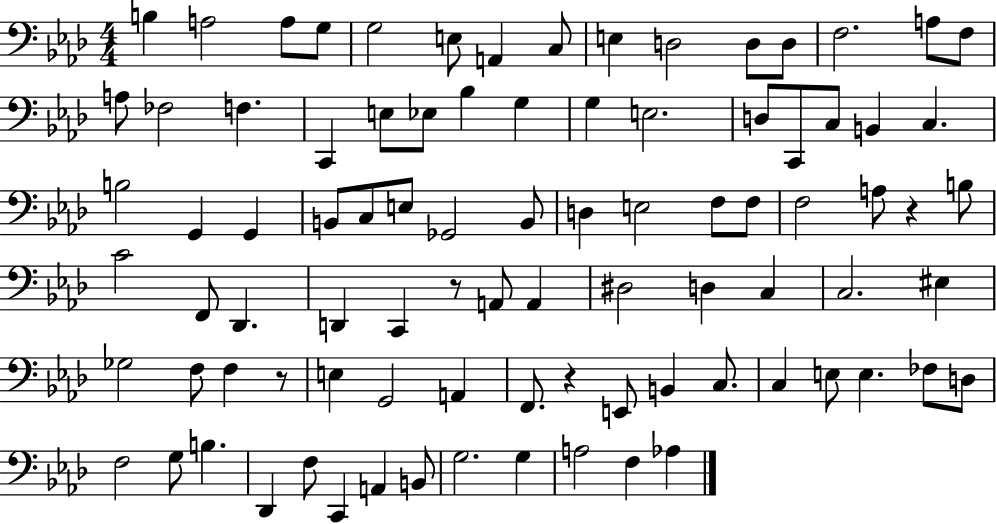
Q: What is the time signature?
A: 4/4